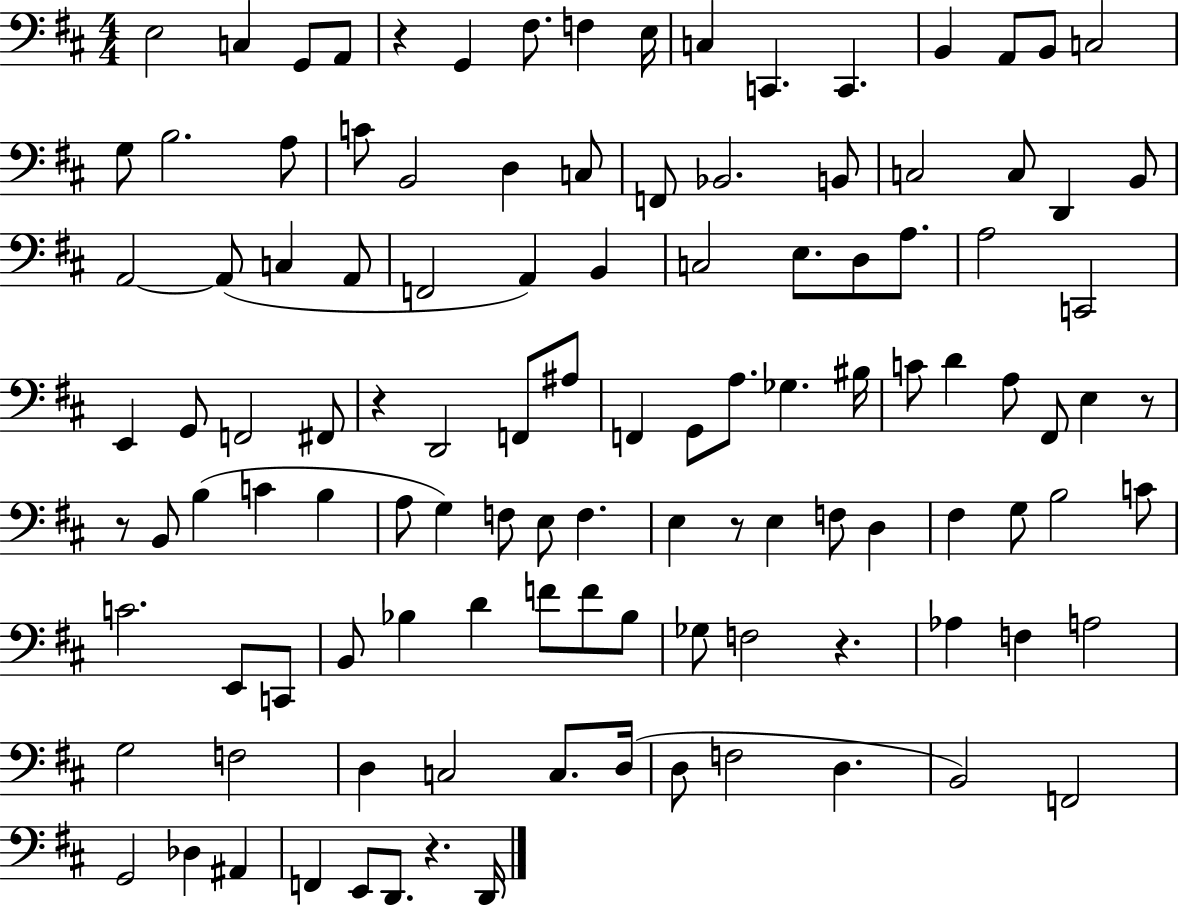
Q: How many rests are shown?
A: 7